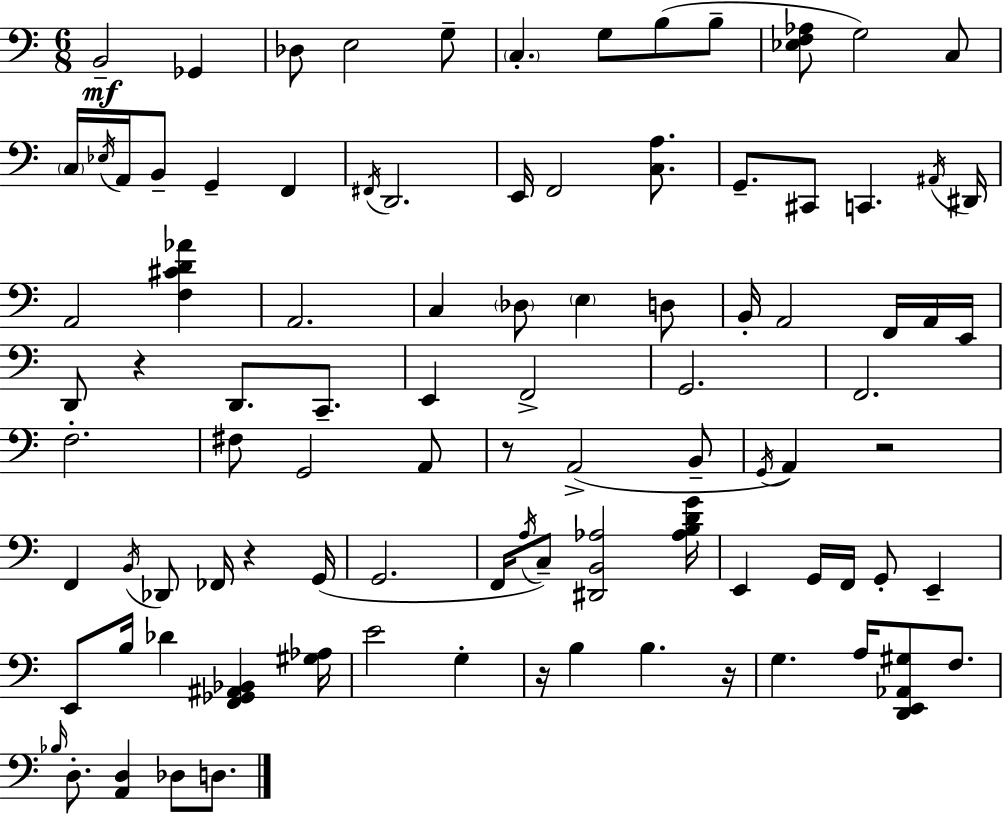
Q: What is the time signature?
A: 6/8